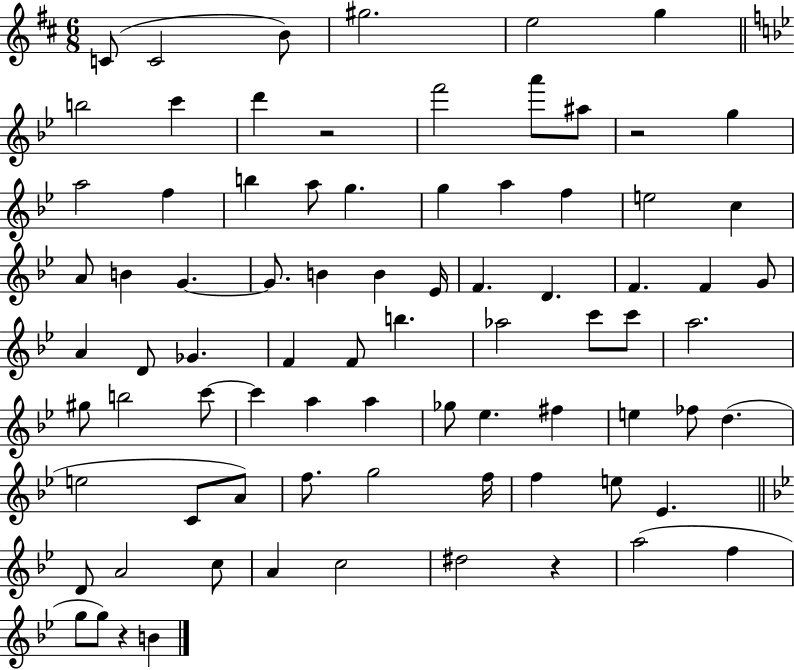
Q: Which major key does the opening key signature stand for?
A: D major